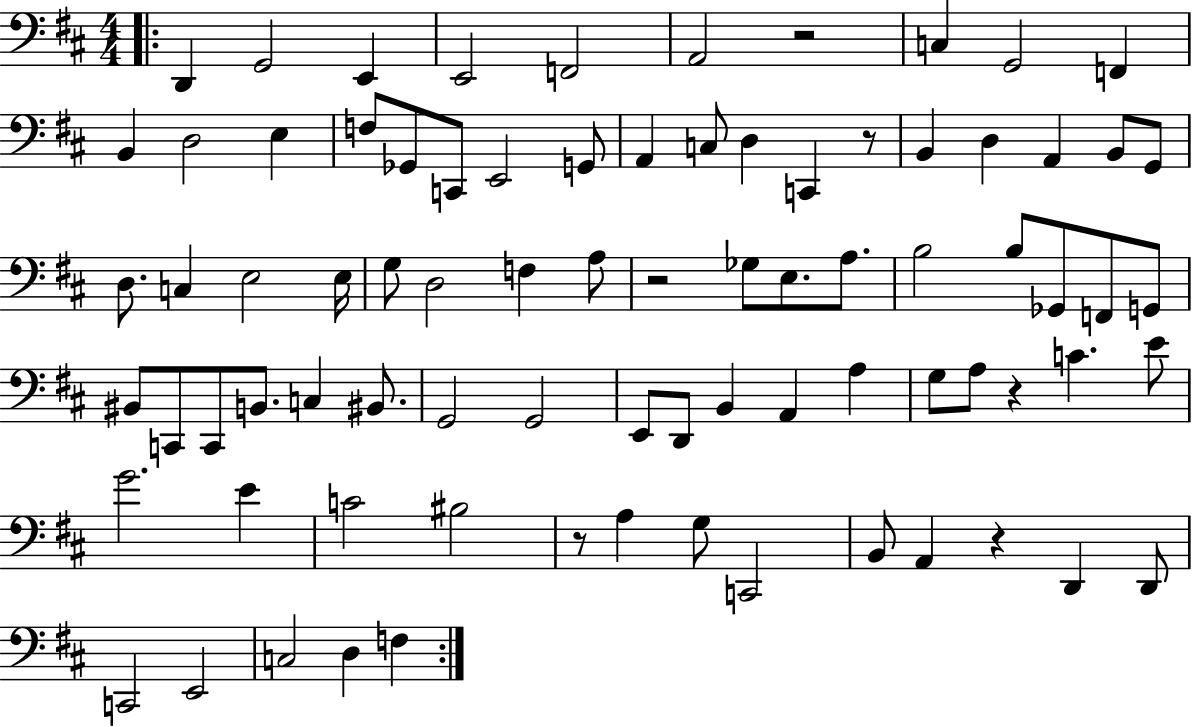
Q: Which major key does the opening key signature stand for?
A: D major